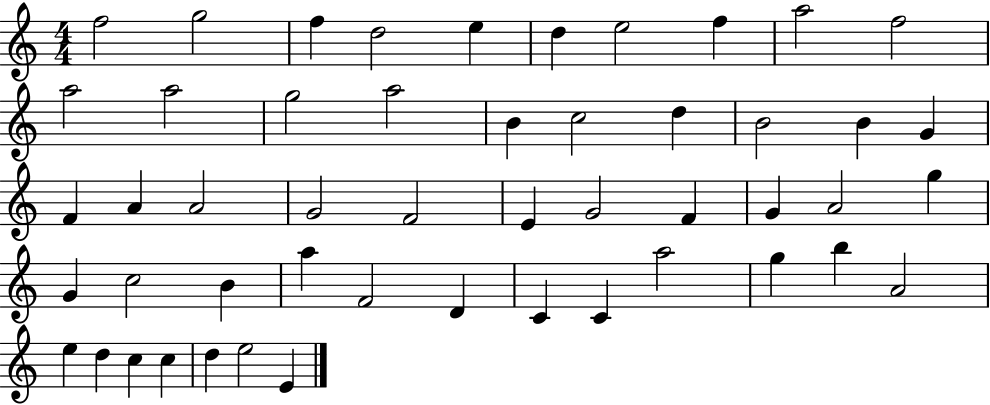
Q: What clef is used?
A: treble